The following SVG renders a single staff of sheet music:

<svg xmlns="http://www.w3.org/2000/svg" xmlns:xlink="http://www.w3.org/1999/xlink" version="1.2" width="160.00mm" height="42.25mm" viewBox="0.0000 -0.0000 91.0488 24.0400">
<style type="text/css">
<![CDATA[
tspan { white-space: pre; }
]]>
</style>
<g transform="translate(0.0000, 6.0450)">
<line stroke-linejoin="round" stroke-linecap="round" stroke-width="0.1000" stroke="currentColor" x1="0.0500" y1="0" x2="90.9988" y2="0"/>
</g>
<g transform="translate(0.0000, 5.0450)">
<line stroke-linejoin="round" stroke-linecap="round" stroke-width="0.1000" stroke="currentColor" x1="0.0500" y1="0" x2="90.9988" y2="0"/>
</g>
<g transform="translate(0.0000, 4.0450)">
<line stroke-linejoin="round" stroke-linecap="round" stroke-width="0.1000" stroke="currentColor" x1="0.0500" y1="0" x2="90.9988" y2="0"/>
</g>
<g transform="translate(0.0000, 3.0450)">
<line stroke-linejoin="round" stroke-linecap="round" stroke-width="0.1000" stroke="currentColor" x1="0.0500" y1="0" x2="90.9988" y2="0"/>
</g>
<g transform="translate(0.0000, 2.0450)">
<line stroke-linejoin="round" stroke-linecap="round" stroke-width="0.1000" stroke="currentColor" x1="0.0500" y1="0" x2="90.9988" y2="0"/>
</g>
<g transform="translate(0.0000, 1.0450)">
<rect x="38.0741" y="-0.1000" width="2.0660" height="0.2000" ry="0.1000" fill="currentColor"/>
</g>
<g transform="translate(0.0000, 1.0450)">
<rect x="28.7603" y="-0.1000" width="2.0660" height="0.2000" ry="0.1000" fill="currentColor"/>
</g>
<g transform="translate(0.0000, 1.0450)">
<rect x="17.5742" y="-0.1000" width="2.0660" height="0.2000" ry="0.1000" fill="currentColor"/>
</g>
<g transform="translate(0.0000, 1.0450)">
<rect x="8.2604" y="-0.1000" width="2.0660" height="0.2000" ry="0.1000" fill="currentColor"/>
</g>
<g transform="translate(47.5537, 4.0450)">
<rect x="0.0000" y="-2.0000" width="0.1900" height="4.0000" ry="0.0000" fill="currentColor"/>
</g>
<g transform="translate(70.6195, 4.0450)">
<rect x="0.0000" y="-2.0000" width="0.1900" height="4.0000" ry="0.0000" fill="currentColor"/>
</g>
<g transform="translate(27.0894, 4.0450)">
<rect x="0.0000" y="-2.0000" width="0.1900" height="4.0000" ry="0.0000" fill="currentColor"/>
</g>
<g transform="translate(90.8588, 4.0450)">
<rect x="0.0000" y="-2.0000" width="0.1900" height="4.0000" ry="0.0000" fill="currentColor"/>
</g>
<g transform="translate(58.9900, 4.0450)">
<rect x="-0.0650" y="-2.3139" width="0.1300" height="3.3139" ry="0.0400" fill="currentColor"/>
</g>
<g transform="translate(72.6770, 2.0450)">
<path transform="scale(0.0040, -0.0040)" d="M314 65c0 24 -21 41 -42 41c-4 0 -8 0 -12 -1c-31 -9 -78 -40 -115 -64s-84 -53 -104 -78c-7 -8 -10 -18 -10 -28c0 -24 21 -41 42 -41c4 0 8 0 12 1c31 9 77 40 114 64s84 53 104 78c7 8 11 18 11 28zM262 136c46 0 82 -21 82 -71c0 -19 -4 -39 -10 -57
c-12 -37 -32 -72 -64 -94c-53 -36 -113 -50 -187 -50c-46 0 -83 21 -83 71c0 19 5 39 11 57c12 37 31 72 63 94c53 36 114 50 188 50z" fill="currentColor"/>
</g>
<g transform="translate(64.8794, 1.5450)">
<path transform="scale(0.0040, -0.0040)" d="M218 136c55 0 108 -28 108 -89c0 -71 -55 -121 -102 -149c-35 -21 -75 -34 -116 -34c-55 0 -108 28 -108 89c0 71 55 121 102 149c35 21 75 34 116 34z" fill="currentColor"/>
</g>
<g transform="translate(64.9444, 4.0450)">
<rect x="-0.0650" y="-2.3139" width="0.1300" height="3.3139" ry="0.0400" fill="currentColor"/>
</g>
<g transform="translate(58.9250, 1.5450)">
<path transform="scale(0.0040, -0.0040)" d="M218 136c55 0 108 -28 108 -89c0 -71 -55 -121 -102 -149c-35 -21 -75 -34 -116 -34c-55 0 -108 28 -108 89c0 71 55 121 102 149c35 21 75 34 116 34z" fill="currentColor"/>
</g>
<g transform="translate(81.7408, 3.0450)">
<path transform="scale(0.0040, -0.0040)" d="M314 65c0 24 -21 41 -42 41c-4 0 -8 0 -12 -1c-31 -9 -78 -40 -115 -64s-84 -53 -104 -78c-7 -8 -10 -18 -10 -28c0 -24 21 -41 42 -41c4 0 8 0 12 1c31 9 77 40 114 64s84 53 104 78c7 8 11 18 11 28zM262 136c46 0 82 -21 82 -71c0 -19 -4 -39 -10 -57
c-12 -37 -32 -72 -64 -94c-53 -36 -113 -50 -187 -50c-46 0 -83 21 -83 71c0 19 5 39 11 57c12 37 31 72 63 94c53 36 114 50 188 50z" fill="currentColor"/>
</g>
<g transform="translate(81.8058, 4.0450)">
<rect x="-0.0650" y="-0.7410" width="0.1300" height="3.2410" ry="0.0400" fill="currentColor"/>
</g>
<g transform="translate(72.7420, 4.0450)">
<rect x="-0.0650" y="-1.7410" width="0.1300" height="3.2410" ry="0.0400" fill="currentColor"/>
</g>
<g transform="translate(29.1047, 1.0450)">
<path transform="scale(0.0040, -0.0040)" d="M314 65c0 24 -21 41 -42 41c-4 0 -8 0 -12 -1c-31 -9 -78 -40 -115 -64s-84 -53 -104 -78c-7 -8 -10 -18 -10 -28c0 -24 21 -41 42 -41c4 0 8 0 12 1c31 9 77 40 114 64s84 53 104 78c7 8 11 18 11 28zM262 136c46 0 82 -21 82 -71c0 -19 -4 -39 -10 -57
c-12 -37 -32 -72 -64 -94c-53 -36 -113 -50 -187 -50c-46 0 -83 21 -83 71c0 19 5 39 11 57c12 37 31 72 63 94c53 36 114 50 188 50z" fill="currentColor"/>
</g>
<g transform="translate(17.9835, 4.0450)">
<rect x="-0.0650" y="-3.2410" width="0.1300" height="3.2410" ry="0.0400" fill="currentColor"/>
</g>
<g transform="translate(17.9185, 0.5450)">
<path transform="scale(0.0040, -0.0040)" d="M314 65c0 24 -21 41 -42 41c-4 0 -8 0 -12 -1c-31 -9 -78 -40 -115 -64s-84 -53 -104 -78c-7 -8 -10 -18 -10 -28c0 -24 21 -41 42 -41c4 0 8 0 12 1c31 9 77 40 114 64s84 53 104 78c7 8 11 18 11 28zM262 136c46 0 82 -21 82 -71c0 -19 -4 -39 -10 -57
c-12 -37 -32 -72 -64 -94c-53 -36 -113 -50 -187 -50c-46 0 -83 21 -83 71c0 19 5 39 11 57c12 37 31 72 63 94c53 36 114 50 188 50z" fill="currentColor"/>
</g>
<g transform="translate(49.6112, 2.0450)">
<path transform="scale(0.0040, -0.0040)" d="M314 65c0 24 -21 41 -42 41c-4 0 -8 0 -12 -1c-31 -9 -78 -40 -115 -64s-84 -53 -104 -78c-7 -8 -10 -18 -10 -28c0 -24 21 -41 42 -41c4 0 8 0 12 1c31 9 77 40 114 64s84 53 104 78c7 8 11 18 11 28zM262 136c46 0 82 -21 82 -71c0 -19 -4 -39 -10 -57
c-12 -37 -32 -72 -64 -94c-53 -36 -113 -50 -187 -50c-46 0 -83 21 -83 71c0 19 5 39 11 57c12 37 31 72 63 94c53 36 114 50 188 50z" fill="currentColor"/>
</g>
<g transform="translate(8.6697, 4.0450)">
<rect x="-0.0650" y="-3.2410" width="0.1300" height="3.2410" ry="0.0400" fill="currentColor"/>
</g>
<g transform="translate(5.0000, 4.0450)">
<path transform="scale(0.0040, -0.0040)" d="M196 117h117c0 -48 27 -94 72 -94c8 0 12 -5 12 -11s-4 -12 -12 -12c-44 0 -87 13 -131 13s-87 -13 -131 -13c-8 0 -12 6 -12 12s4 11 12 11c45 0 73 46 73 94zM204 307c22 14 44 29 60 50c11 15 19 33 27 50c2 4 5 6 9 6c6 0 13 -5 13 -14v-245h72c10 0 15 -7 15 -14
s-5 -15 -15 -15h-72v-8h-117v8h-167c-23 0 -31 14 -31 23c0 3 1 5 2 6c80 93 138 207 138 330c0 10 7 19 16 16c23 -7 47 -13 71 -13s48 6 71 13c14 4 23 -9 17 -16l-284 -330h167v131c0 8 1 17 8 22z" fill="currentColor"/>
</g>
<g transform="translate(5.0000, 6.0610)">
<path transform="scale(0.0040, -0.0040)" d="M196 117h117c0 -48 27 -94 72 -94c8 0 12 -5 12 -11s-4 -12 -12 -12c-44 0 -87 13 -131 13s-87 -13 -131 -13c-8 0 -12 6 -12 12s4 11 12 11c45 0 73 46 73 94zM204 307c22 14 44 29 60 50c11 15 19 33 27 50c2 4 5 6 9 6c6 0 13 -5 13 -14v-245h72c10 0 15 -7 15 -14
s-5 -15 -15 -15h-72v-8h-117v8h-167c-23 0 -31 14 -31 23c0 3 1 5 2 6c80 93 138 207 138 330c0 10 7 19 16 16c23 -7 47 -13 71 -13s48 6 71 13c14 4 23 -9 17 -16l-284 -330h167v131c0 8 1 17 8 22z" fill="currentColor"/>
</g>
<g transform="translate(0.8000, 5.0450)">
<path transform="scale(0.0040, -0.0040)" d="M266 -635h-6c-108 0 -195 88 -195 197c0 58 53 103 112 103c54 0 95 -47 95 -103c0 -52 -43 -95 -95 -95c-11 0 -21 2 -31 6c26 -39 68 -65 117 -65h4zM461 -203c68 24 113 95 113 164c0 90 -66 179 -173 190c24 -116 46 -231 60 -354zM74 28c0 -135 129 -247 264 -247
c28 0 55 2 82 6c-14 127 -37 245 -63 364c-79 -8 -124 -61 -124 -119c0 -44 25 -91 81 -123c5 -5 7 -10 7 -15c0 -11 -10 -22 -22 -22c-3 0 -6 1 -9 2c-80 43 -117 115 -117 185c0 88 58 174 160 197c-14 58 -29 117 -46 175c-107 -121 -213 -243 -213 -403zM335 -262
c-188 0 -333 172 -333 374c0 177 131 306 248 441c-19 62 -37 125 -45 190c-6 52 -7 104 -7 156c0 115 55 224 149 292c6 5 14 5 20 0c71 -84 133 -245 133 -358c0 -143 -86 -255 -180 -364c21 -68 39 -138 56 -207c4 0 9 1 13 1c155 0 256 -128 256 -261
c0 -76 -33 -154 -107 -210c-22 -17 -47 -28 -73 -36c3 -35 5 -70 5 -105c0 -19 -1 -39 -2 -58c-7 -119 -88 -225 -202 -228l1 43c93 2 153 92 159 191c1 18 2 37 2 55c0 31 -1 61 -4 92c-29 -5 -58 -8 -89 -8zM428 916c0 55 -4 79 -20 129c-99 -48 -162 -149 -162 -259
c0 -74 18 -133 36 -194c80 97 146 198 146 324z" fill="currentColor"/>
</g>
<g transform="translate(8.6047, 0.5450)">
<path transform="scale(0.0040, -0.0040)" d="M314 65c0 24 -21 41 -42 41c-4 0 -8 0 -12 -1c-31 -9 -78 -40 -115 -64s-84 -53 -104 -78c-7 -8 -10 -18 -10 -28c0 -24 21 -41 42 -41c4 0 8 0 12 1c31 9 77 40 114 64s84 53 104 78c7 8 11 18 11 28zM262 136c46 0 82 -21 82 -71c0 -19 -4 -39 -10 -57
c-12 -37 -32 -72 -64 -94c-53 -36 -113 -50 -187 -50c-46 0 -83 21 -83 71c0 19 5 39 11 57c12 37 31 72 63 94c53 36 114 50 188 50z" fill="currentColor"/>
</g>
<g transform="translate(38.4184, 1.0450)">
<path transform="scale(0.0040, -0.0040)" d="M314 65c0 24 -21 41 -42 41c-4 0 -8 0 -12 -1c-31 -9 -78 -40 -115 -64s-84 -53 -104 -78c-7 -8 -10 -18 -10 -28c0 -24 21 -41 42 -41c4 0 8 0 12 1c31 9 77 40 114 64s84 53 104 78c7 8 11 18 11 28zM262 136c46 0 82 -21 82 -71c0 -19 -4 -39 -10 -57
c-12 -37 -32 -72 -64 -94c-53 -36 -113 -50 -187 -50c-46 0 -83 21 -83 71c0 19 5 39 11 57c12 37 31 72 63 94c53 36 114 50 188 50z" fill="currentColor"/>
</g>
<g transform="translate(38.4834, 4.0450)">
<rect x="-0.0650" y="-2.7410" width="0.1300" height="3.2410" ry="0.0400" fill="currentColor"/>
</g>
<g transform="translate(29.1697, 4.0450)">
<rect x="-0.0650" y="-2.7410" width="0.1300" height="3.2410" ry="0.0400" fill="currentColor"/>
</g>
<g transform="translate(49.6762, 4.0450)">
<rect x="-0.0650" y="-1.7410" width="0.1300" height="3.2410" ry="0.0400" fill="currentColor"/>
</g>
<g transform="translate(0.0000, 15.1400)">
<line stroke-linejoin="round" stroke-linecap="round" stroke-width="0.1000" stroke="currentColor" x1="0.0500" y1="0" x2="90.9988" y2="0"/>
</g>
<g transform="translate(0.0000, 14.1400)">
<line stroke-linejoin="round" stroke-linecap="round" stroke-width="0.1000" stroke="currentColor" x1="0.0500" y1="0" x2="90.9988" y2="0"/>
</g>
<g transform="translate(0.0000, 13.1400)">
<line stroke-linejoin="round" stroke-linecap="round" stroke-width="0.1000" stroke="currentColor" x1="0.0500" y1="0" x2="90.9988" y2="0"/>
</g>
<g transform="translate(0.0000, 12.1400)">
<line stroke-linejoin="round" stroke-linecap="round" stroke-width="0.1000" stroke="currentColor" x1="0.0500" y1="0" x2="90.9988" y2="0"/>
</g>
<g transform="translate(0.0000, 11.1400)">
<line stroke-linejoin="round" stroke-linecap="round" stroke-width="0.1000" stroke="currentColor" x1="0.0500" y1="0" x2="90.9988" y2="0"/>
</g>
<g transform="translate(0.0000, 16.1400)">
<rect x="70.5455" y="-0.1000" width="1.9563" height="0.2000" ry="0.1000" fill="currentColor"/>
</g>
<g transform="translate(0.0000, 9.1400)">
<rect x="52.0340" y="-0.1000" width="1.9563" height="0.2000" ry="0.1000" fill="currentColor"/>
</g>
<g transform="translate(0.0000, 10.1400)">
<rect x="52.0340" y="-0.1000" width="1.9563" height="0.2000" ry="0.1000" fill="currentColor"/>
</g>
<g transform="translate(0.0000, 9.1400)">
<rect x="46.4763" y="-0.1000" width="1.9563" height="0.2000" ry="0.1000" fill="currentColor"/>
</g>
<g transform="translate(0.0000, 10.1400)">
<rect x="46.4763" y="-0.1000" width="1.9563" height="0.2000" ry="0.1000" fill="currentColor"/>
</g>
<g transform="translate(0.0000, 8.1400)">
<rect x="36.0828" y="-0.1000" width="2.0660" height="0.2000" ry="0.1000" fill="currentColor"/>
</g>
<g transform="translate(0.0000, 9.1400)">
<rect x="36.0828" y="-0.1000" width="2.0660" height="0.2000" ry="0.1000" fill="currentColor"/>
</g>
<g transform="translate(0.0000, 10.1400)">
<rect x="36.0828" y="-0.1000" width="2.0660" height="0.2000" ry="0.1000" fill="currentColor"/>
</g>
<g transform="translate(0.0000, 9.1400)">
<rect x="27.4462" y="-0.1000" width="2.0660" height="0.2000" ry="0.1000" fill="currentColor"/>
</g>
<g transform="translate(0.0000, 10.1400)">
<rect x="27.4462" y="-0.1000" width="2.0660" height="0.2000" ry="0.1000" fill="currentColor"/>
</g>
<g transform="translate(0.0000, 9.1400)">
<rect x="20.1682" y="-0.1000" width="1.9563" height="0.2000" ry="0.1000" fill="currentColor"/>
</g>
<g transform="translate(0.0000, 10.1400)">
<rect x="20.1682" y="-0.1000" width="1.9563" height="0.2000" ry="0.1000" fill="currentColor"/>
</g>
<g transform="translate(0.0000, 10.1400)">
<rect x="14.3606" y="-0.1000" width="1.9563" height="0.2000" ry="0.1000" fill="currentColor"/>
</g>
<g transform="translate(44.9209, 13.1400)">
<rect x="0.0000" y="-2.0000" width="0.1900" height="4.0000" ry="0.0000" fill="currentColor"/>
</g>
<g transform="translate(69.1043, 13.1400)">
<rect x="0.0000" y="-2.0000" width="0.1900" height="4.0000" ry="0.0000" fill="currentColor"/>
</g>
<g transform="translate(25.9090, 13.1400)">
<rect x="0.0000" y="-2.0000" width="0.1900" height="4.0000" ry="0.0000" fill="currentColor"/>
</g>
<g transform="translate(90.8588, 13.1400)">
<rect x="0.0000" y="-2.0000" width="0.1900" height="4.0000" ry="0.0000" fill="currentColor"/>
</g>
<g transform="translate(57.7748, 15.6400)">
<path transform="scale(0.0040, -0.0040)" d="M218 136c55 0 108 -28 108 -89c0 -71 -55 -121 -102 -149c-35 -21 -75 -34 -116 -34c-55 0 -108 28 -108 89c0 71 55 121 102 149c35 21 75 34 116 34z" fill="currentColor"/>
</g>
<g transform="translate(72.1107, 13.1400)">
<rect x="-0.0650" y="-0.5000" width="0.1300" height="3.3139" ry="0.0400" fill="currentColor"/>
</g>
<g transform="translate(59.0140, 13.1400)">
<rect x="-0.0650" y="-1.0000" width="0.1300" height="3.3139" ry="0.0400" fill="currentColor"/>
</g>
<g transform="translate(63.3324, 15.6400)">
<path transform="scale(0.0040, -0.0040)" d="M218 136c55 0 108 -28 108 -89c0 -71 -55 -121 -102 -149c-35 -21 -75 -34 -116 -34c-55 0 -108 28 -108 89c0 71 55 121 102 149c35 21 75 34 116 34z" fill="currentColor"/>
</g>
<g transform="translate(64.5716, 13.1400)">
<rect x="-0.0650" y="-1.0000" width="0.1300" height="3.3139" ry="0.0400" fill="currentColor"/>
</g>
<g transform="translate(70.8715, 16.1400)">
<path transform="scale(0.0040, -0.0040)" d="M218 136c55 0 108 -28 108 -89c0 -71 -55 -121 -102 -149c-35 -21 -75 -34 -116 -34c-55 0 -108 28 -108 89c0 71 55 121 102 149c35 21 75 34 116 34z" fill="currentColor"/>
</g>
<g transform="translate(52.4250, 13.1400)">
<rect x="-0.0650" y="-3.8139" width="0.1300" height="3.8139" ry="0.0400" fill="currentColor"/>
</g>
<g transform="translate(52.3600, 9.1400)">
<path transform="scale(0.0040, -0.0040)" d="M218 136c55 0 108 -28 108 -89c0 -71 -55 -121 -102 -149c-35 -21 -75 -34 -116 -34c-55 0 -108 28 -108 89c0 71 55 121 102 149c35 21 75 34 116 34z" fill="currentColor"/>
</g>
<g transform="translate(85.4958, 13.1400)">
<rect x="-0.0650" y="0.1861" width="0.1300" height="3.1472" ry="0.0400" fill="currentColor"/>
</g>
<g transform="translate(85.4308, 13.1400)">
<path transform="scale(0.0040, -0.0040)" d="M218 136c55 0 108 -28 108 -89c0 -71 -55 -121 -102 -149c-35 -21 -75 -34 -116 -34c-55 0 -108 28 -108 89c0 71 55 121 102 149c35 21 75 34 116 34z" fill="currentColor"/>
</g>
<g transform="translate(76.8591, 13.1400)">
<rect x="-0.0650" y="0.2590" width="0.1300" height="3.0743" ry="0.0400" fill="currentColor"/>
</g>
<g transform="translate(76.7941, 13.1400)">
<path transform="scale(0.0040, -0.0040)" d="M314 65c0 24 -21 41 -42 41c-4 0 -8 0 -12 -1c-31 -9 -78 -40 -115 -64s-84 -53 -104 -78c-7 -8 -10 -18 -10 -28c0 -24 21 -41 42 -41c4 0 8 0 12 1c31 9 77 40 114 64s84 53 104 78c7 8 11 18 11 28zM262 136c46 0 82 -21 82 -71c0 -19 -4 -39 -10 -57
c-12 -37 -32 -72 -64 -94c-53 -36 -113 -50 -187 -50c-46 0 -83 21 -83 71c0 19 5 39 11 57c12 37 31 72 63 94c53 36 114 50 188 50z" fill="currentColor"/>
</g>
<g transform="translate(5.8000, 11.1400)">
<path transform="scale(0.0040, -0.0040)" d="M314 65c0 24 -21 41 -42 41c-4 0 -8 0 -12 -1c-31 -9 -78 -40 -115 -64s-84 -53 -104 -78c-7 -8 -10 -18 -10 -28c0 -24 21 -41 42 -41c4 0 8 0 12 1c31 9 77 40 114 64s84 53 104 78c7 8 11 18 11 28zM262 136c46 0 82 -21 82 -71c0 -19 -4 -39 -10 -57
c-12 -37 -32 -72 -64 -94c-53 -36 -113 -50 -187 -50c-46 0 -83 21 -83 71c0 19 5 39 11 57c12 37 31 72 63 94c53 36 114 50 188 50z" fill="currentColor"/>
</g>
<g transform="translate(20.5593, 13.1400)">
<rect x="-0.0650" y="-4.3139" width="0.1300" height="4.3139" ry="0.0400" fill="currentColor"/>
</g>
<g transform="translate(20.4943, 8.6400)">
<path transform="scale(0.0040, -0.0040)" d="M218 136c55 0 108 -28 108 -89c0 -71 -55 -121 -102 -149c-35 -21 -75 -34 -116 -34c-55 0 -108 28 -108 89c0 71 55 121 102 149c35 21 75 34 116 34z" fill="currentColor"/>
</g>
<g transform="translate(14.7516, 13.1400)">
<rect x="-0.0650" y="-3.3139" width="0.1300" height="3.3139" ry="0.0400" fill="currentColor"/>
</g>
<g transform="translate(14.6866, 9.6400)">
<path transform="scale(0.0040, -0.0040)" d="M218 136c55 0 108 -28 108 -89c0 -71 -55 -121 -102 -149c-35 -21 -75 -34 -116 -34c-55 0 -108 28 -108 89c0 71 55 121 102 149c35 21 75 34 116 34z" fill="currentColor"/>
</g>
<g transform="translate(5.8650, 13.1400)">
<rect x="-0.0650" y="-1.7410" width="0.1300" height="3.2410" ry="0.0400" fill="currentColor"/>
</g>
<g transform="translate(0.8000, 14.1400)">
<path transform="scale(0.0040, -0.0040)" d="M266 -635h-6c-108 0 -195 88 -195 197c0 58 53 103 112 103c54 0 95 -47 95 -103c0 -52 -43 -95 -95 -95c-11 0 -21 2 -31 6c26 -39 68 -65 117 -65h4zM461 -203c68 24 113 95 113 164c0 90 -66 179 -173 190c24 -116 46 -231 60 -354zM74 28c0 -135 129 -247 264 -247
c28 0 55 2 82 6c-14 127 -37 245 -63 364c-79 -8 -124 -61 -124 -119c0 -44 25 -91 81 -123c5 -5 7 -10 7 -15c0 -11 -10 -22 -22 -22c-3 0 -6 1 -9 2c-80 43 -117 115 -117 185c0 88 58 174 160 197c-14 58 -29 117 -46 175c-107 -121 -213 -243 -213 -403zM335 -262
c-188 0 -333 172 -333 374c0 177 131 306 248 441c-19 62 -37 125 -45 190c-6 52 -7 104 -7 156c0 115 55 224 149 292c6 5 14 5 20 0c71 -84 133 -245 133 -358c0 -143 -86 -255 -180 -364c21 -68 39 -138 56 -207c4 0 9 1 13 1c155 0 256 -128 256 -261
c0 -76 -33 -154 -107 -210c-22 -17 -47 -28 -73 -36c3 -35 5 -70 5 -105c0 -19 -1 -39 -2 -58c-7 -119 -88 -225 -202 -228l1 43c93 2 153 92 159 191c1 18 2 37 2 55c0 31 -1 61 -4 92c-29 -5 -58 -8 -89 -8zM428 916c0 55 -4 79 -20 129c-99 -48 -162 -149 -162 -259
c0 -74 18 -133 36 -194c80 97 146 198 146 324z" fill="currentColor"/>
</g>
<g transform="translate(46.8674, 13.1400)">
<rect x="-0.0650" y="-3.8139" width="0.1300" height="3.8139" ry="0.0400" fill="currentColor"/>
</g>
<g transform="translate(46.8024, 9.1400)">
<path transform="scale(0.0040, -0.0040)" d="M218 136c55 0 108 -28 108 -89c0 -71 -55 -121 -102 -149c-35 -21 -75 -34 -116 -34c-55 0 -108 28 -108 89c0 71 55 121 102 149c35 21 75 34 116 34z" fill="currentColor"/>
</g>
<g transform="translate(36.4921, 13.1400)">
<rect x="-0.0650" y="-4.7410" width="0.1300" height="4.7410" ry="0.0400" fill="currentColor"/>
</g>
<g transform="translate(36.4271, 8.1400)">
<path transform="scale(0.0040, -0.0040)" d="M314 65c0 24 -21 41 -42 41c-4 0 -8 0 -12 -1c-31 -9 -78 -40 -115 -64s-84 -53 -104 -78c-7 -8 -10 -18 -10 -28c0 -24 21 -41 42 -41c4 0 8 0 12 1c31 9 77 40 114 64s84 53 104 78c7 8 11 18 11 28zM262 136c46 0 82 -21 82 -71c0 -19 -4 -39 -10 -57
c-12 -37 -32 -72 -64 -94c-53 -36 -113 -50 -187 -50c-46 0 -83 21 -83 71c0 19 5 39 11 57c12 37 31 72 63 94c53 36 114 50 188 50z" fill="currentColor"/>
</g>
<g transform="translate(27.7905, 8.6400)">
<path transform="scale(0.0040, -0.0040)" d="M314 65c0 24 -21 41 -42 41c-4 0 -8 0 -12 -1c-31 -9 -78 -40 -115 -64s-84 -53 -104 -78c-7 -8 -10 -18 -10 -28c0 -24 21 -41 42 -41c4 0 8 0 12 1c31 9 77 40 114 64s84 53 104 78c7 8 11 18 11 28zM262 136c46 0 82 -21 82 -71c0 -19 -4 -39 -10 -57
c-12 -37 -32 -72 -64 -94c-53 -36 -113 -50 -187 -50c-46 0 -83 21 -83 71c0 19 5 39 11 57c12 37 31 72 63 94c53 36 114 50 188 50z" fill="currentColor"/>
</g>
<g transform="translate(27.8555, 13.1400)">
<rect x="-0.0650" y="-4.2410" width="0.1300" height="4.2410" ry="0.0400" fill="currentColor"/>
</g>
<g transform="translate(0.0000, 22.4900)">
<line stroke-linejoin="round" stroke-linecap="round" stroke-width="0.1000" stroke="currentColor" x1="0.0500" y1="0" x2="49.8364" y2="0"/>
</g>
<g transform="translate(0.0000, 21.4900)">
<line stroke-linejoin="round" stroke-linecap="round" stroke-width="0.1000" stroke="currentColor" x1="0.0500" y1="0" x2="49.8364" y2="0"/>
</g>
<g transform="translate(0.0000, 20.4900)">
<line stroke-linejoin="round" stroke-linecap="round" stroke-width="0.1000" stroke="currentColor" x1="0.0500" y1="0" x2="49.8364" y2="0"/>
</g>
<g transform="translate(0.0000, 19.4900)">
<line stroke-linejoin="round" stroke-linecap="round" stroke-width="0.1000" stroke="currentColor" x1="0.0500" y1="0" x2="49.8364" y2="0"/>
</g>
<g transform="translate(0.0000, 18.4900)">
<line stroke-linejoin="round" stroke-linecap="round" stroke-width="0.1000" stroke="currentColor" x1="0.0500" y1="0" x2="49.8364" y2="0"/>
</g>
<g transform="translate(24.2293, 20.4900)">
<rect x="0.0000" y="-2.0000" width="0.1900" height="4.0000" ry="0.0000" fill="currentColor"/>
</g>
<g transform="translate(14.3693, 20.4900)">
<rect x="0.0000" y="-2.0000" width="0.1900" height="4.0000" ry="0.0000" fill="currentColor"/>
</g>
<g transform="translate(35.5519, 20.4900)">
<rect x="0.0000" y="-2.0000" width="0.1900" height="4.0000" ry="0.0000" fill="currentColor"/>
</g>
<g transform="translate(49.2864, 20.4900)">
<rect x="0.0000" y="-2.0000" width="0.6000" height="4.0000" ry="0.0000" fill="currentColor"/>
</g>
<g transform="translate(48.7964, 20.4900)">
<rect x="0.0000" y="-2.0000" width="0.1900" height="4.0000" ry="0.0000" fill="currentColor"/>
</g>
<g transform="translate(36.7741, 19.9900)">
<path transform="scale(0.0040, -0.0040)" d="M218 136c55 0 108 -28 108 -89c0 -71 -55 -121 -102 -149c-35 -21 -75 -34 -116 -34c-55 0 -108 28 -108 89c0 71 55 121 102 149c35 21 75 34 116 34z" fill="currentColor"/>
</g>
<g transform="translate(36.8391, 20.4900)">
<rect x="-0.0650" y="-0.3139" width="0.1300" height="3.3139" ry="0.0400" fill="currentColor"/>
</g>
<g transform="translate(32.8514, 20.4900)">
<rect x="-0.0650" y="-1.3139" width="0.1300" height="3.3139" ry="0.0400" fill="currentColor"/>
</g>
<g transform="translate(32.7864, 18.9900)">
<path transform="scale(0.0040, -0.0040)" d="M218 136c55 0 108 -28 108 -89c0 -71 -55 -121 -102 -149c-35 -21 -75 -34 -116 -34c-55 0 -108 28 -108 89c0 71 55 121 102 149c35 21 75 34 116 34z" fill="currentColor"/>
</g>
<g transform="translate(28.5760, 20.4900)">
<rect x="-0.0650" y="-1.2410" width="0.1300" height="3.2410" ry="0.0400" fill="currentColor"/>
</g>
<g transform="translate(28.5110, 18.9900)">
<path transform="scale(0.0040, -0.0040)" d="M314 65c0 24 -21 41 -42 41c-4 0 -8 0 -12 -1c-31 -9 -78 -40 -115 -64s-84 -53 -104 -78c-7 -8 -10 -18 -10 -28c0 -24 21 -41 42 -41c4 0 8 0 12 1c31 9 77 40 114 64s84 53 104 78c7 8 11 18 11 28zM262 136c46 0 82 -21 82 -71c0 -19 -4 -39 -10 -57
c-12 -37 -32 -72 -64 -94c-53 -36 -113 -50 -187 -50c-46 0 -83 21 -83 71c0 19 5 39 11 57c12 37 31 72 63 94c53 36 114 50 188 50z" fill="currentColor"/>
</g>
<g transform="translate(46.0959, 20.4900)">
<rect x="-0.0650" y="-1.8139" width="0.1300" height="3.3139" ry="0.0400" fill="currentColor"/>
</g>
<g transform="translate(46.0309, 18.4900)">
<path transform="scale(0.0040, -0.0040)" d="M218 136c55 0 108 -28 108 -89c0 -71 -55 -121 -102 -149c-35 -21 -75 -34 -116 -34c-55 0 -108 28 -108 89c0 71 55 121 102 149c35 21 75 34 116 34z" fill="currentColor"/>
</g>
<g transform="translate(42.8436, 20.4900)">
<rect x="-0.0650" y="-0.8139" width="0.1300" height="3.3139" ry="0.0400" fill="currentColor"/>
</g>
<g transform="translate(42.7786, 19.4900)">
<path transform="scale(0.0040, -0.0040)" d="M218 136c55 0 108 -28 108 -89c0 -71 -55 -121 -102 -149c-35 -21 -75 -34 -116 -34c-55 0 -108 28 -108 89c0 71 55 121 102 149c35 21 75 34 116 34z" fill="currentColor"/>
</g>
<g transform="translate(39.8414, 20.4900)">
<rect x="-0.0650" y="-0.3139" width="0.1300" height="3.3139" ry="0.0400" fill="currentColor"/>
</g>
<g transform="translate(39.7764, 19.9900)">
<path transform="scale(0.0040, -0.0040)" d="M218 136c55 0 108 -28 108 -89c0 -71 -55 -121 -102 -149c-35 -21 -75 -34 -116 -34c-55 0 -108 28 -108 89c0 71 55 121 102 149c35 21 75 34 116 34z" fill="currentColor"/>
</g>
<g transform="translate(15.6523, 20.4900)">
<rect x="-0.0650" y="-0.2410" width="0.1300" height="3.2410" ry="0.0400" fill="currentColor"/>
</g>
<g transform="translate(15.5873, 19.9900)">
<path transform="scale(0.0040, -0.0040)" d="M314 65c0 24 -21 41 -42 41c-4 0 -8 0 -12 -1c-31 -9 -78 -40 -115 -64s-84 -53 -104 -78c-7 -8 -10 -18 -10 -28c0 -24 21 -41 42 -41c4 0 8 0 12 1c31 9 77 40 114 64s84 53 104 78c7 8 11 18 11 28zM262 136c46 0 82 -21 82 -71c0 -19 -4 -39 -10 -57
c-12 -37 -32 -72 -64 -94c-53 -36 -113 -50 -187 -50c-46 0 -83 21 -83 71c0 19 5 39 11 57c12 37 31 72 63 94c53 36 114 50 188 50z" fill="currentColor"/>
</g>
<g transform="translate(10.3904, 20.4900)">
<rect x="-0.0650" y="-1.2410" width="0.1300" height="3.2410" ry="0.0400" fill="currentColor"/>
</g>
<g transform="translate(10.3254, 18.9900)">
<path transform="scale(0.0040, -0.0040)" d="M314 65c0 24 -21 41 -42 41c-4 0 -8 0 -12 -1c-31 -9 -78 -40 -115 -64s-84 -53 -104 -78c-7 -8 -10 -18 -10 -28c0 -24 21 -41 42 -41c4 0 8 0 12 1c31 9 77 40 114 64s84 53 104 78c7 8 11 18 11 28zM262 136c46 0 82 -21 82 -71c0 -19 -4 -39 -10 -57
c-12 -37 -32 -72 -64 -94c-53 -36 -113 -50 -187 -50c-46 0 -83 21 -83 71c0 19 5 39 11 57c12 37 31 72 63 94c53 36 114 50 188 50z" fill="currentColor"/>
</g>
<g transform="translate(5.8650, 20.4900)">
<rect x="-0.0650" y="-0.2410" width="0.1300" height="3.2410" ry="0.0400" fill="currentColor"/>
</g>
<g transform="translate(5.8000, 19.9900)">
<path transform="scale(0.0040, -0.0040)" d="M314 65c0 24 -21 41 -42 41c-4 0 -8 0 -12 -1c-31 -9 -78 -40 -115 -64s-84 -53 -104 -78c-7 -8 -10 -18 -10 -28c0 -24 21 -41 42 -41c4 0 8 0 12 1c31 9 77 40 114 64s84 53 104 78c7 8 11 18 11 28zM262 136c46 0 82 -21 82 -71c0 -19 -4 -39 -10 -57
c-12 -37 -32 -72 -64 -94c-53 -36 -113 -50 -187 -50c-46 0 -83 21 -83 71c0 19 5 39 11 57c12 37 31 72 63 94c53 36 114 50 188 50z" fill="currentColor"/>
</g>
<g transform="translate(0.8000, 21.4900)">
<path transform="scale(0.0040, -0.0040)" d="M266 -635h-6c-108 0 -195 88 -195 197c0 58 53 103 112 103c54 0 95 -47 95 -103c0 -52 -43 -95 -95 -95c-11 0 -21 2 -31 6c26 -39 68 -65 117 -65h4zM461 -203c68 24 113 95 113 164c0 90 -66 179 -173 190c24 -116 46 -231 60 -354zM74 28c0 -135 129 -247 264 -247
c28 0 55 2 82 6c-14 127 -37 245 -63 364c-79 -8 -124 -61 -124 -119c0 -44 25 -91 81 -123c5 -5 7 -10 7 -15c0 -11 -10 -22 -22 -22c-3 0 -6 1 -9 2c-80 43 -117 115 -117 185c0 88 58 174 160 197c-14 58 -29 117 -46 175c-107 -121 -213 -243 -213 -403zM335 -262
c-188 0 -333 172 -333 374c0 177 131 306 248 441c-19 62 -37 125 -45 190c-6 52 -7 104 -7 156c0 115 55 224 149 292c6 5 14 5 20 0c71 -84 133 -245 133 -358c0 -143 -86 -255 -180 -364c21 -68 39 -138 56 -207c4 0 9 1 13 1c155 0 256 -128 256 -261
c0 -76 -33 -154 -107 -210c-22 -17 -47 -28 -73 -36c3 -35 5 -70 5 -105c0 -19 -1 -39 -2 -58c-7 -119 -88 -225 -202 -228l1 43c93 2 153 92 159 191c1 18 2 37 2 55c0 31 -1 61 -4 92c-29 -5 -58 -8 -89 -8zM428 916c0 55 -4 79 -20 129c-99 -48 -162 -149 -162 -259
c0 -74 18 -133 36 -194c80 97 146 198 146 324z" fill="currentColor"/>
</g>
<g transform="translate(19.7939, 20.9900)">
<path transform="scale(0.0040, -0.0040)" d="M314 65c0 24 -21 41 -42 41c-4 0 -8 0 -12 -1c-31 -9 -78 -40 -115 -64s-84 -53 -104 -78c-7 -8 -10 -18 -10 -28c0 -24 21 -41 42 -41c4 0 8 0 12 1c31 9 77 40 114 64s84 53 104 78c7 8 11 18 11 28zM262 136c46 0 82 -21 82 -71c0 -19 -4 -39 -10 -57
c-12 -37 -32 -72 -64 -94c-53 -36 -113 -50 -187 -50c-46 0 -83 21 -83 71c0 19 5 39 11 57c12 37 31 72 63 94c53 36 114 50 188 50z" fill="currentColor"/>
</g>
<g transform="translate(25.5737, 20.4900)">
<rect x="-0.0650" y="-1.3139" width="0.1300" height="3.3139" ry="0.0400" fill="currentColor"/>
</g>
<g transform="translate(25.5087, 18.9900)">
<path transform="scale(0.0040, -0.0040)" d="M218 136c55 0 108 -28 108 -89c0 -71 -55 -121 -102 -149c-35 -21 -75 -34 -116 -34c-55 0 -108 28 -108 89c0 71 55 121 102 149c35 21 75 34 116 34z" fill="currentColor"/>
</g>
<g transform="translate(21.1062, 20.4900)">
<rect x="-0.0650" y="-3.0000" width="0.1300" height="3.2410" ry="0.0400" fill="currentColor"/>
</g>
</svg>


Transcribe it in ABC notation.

X:1
T:
M:4/4
L:1/8
K:C
b4 b4 | a4 a4 | f4 g2 g2 | f4 d4 |
f4 b2 d'2 | d'4 e'4 | c'2 c'2 D2 D2 | C2 B4 B2 |
c4 e4 | c4 A4 | e2 e4 e2 | c2 c2 d2 f2 |]